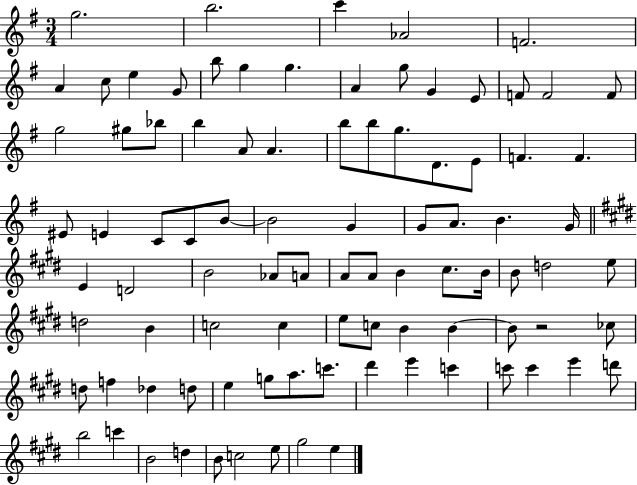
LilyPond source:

{
  \clef treble
  \numericTimeSignature
  \time 3/4
  \key g \major
  g''2. | b''2. | c'''4 aes'2 | f'2. | \break a'4 c''8 e''4 g'8 | b''8 g''4 g''4. | a'4 g''8 g'4 e'8 | f'8 f'2 f'8 | \break g''2 gis''8 bes''8 | b''4 a'8 a'4. | b''8 b''8 g''8. d'8. e'8 | f'4. f'4. | \break eis'8 e'4 c'8 c'8 b'8~ | b'2 g'4 | g'8 a'8. b'4. g'16 | \bar "||" \break \key e \major e'4 d'2 | b'2 aes'8 a'8 | a'8 a'8 b'4 cis''8. b'16 | b'8 d''2 e''8 | \break d''2 b'4 | c''2 c''4 | e''8 c''8 b'4 b'4~ | b'8 r2 ces''8 | \break d''8 f''4 des''4 d''8 | e''4 g''8 a''8. c'''8. | dis'''4 e'''4 c'''4 | c'''8 c'''4 e'''4 d'''8 | \break b''2 c'''4 | b'2 d''4 | b'8 c''2 e''8 | gis''2 e''4 | \break \bar "|."
}